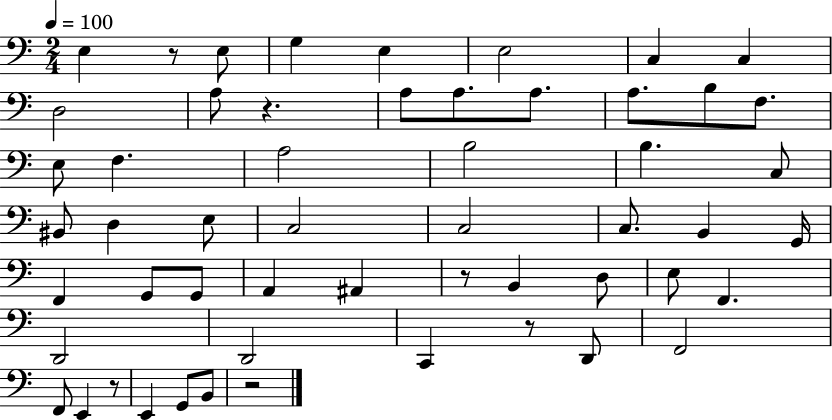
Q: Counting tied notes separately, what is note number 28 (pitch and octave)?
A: B2